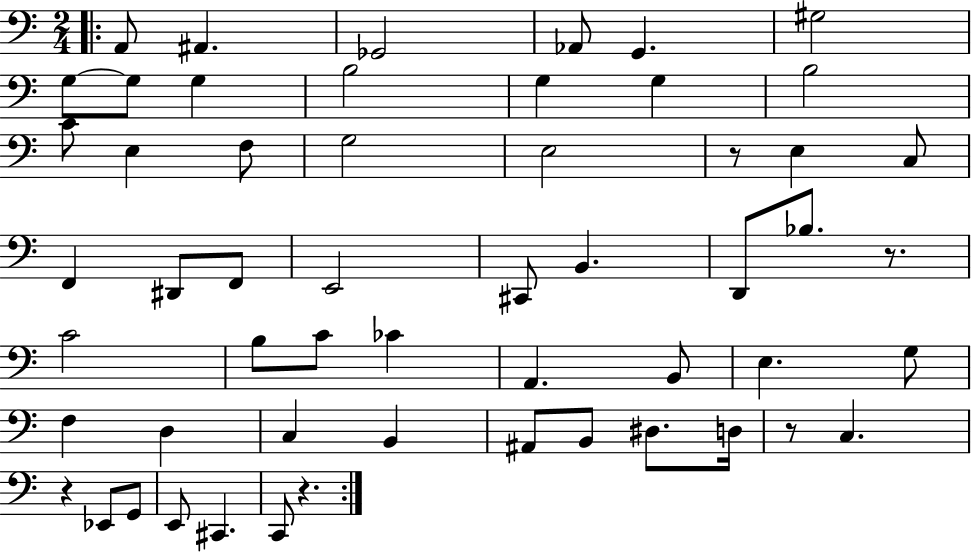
X:1
T:
M:2/4
L:1/8
K:C clef=bass
|: A,, ^A,,3 | _G,,4 | _A,, G,,3 | ^G,4 |
G,- G, G,2 | B,4 | G,2 G,2 | B,4 |
C E,2 F, | G,4 | E,4 | z E,2 C, |
F,,2 ^D,, F,, | E,,4 | ^C,, B,,3 | D,, _B,3/2 z3/2 |
C4 | B, C _C2 | A,,3 B,, | E,3 G, |
F,2 D,2 | C,2 B,,2 | ^A,, B,, ^D,3/2 =D,/2 | z C,3 |
z2 _E,, G,, | E,, ^C,,3 | C,, z3 :|